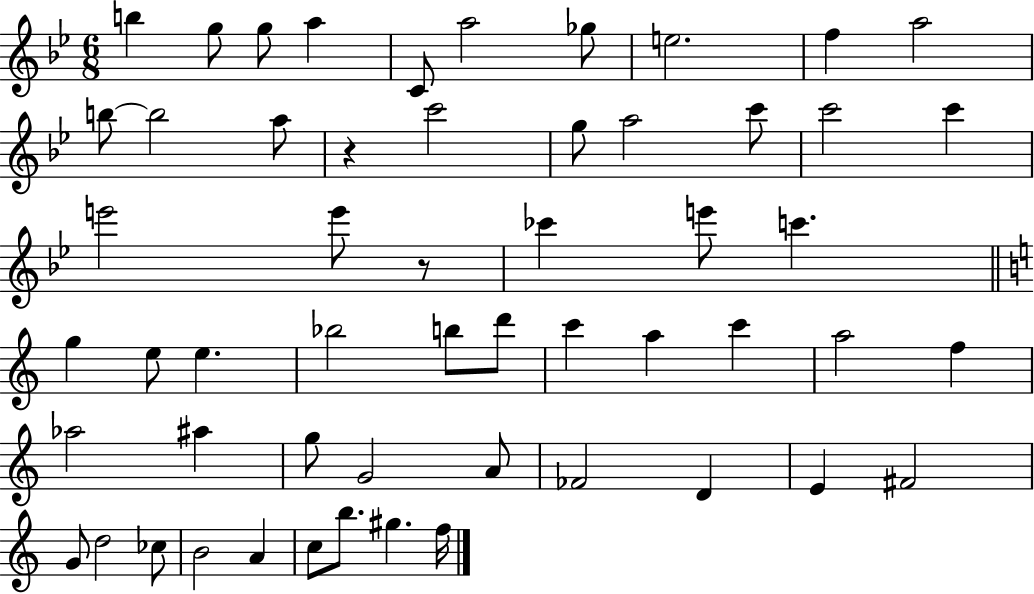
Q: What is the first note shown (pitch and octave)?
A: B5